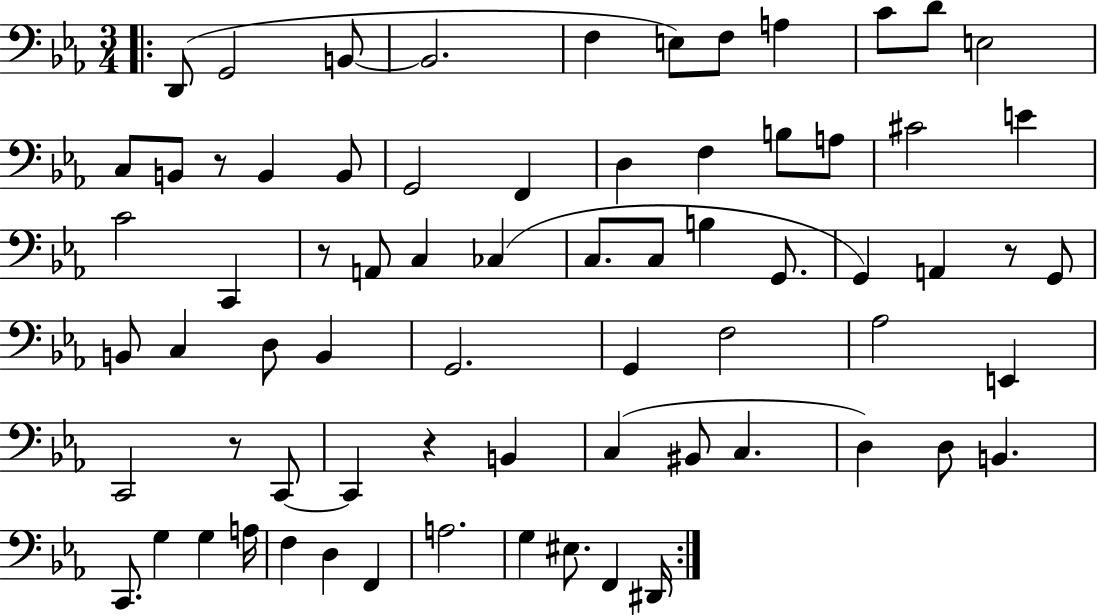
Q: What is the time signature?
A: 3/4